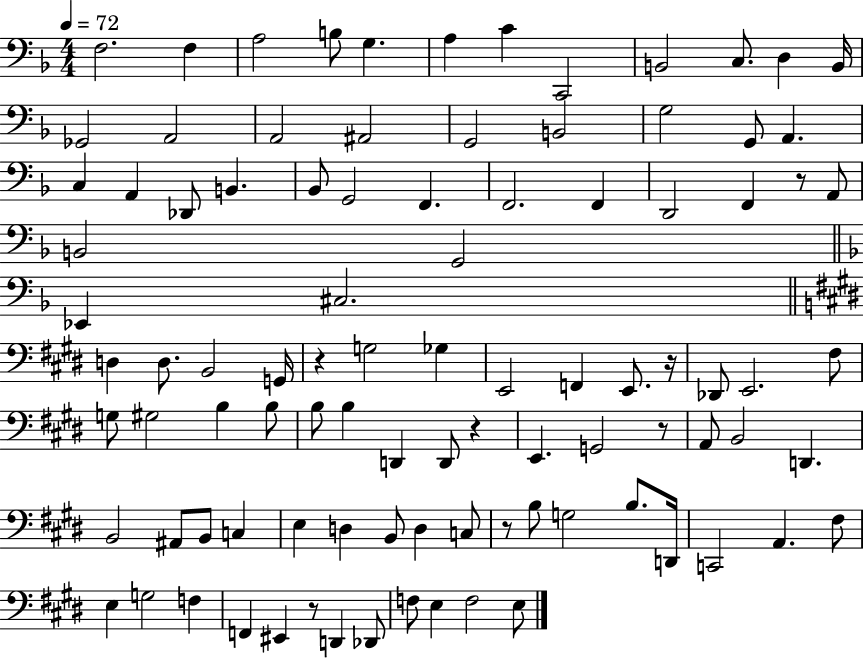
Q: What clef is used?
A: bass